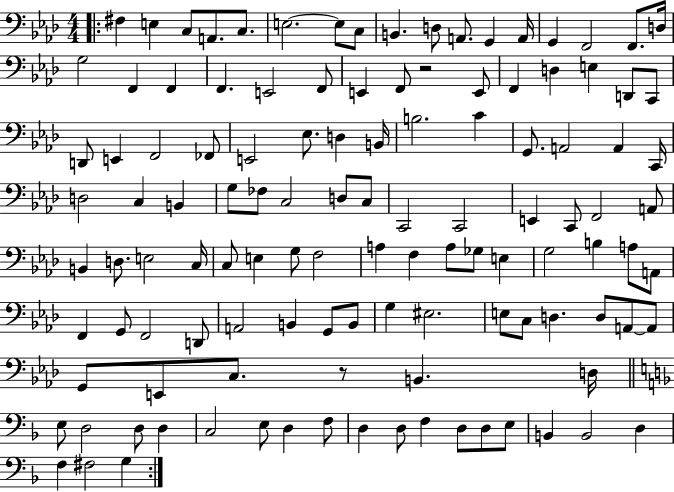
F#3/q E3/q C3/e A2/e. C3/e. E3/h. E3/e C3/e B2/q. D3/e A2/e. G2/q A2/s G2/q F2/h F2/e. D3/s G3/h F2/q F2/q F2/q. E2/h F2/e E2/q F2/e R/h E2/e F2/q D3/q E3/q D2/e C2/e D2/e E2/q F2/h Fb2/e E2/h Eb3/e. D3/q B2/s B3/h. C4/q G2/e. A2/h A2/q C2/s D3/h C3/q B2/q G3/e Fb3/e C3/h D3/e C3/e C2/h C2/h E2/q C2/e F2/h A2/e B2/q D3/e. E3/h C3/s C3/e E3/q G3/e F3/h A3/q F3/q A3/e Gb3/e E3/q G3/h B3/q A3/e A2/e F2/q G2/e F2/h D2/e A2/h B2/q G2/e B2/e G3/q E#3/h. E3/e C3/e D3/q. D3/e A2/e A2/e G2/e E2/e C3/e. R/e B2/q. D3/s E3/e D3/h D3/e D3/q C3/h E3/e D3/q F3/e D3/q D3/e F3/q D3/e D3/e E3/e B2/q B2/h D3/q F3/q F#3/h G3/q